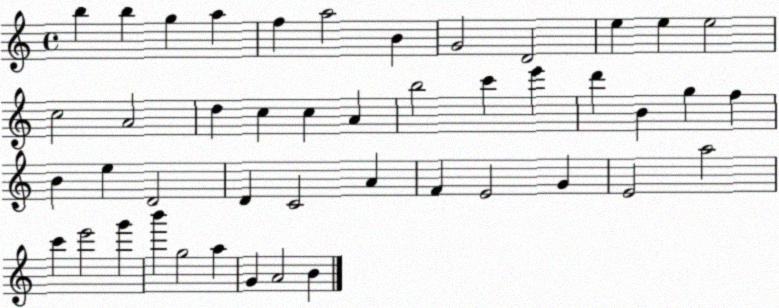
X:1
T:
M:C
L:1/8
K:C
b2 b2 g2 a2 | f2 a4 B2 | G4 D4 | e2 e2 e4 |
c4 A4 | d2 c2 c2 A2 | b4 c'2 e'2 | d'2 B2 g2 f2 |
B2 e2 D4 | D2 C4 A2 | F2 E4 G2 | E4 a4 |
c'2 e'4 g'2 | b'2 g4 a2 | G2 A4 B2 |]